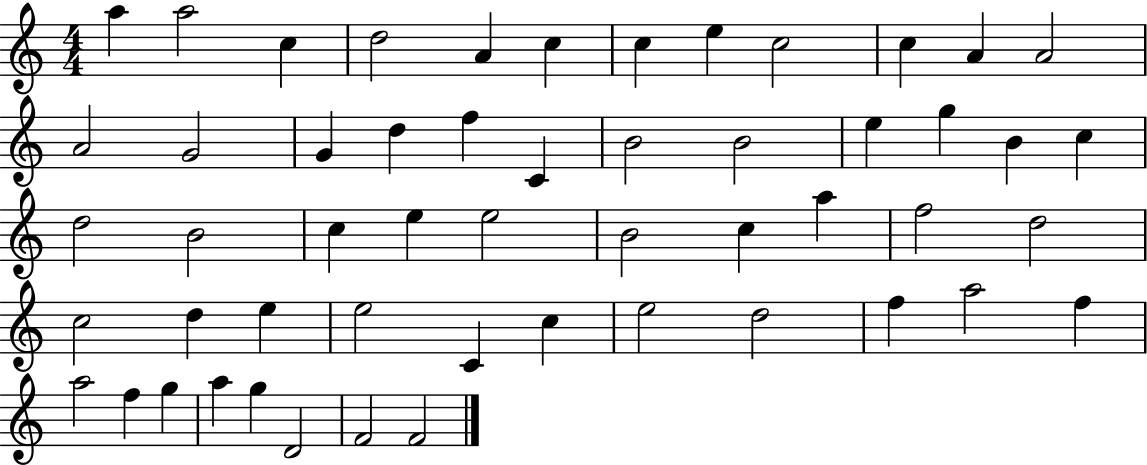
X:1
T:
M:4/4
L:1/8
K:C
a2 a4 c2 | d4 A2 c2 | c2 e2 c4 | c2 A2 A4 |
A4 G4 | G2 d2 f2 C2 | B4 B4 | e2 g2 B2 c2 |
d4 B4 | c2 e2 e4 | B4 c2 a2 | f4 d4 |
c4 d2 e2 | e4 C2 c2 | e4 d4 | f2 a4 f2 |
a4 f2 g2 | a2 g2 D4 | F4 F4 |]